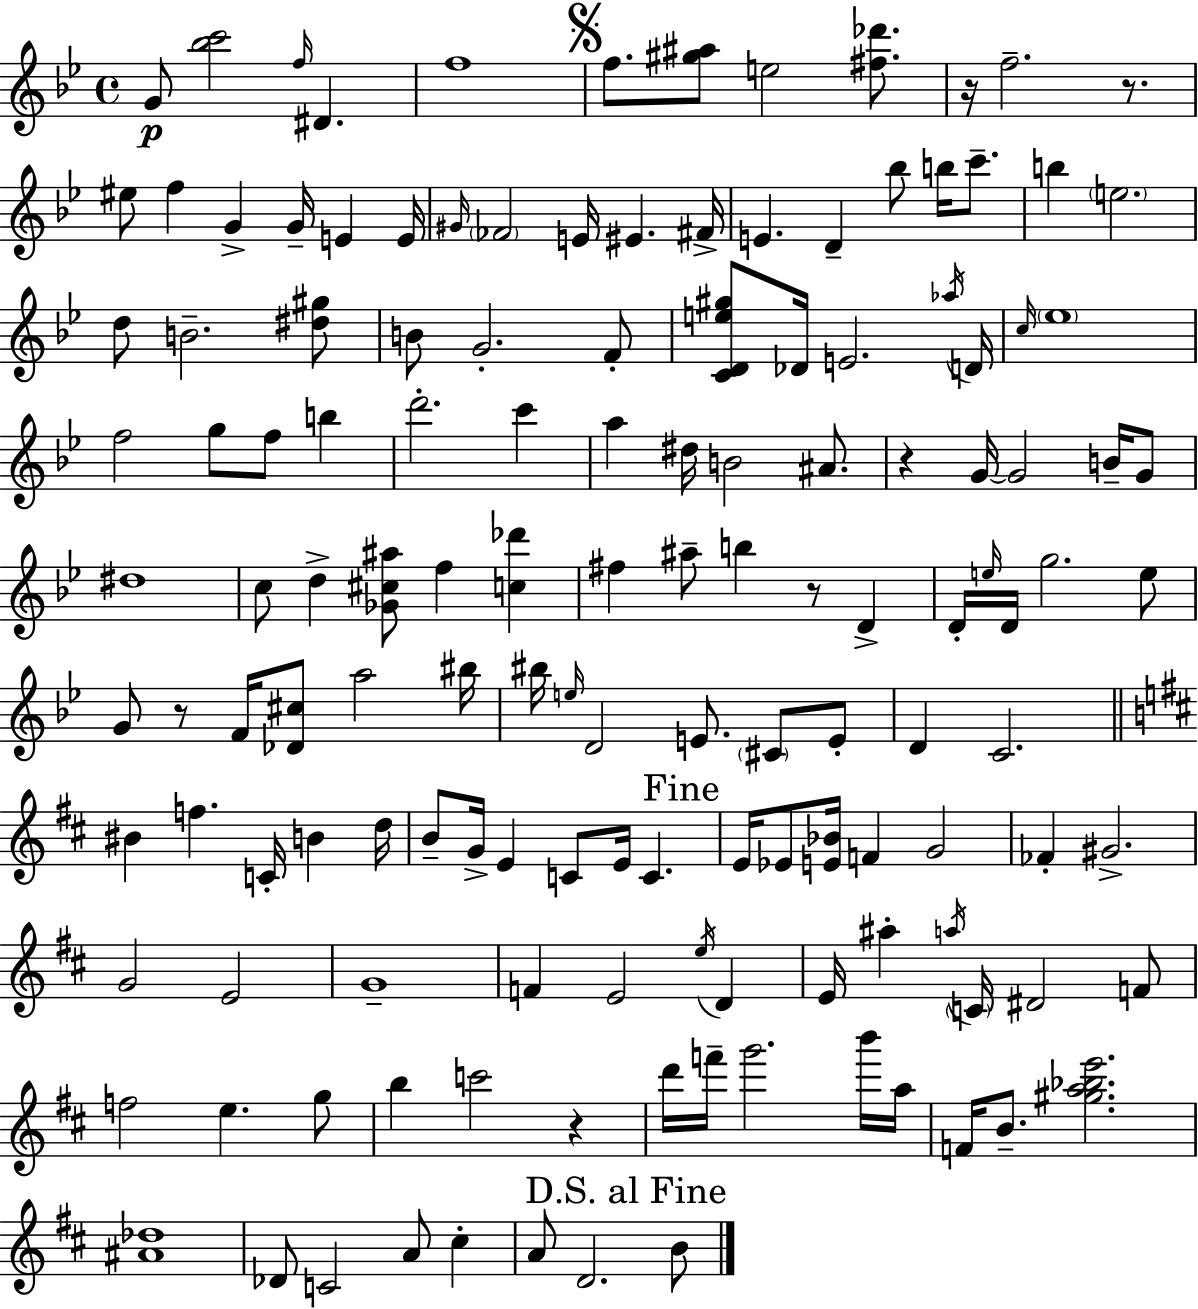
G4/e [Bb5,C6]/h {F5/s} D#4/q. F5/w F5/e. [G#5,A#5]/e E5/h [F#5,Db6]/e. R/s F5/h. R/e. E#5/e F5/q G4/q G4/s E4/q E4/s {G#4/s} Fb4/h E4/s E#4/q. F#4/s E4/q. D4/q Bb5/e B5/s C6/e. B5/q E5/h. D5/e B4/h. [D#5,G#5]/e B4/e G4/h. F4/e [C4,D4,E5,G#5]/e Db4/s E4/h. {Ab5/s} D4/s {C5/s} Eb5/w F5/h G5/e F5/e B5/q D6/h. C6/q A5/q D#5/s B4/h A#4/e. R/q G4/s G4/h B4/s G4/e D#5/w C5/e D5/q [Gb4,C#5,A#5]/e F5/q [C5,Db6]/q F#5/q A#5/e B5/q R/e D4/q D4/s {E5/s} D4/s G5/h. E5/e G4/e R/e F4/s [Db4,C#5]/e A5/h B#5/s B#5/s {E5/s} D4/h E4/e. C#4/e E4/e D4/q C4/h. B#4/q F5/q. C4/s B4/q D5/s B4/e G4/s E4/q C4/e E4/s C4/q. E4/s Eb4/e [E4,Bb4]/s F4/q G4/h Fb4/q G#4/h. G4/h E4/h G4/w F4/q E4/h {E5/s} D4/q E4/s A#5/q {A5/s} C4/s D#4/h F4/e F5/h E5/q. G5/e B5/q C6/h R/q D6/s F6/s G6/h. B6/s A5/s F4/s B4/e. [G#5,A5,Bb5,E6]/h. [A#4,Db5]/w Db4/e C4/h A4/e C#5/q A4/e D4/h. B4/e